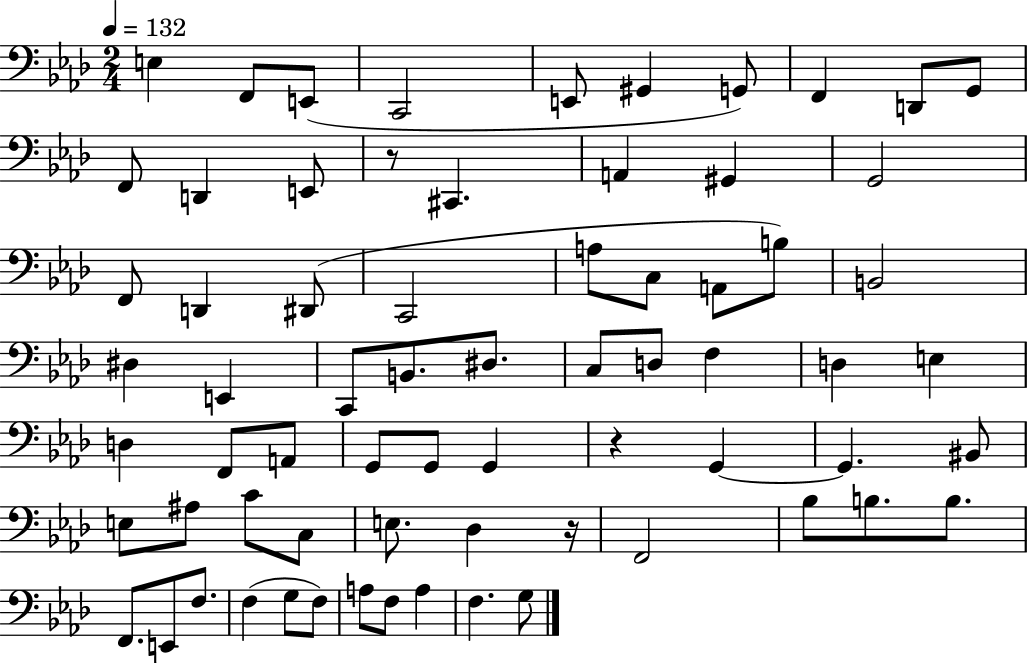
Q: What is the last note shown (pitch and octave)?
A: G3